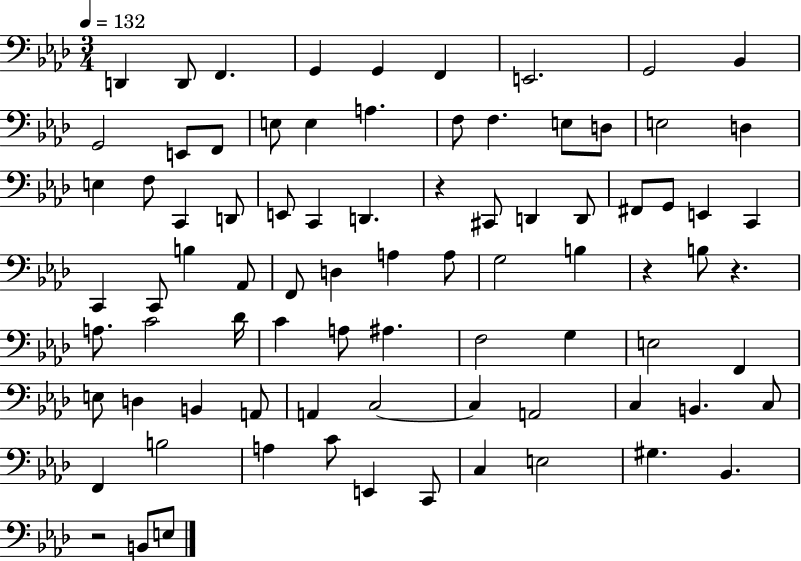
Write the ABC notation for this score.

X:1
T:
M:3/4
L:1/8
Q:1/4=132
K:Ab clef=bass
=D,,2 =D,, F,,3 | G,,2 G,,2 F,,2 | =E,,6 | G,,4 B,,2 |
G,,4 =E,, F,, | =E, =E,2 =A,3 | F, F,3 =E, =D, | =E,4 =D,2 |
=E,2 F, C,,2 =D,, | =E,, C,,2 =D,,3 | z2 ^C,, =D,,2 =D,, | ^F,, G,, =E,,2 C,,2 |
C,,2 C,, =B,2 A,, | F,, =D,2 =A,2 =A, | G,4 =B,2 | z2 =B, z3 |
=A,3/2 C4 D/2 | C2 =A, ^A,3 | F,4 G,2 | =E,4 F,,2 |
=E, =D,2 =B,,2 =A,, | =A,,2 C,4- | C,2 =A,,4 | C,2 =B,,3 C, |
F,,2 =B,4 | =A,2 C =E,,2 C,, | C,2 =E,4 | ^G,3 B,,3 |
z4 =B,, =E, |]